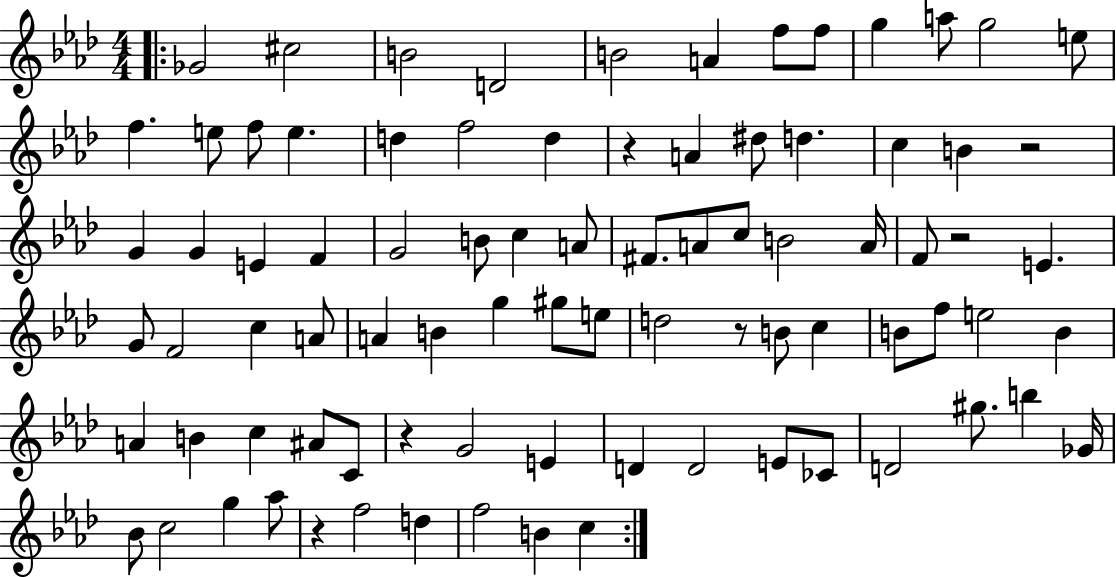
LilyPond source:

{
  \clef treble
  \numericTimeSignature
  \time 4/4
  \key aes \major
  \repeat volta 2 { \bar ".|:" ges'2 cis''2 | b'2 d'2 | b'2 a'4 f''8 f''8 | g''4 a''8 g''2 e''8 | \break f''4. e''8 f''8 e''4. | d''4 f''2 d''4 | r4 a'4 dis''8 d''4. | c''4 b'4 r2 | \break g'4 g'4 e'4 f'4 | g'2 b'8 c''4 a'8 | fis'8. a'8 c''8 b'2 a'16 | f'8 r2 e'4. | \break g'8 f'2 c''4 a'8 | a'4 b'4 g''4 gis''8 e''8 | d''2 r8 b'8 c''4 | b'8 f''8 e''2 b'4 | \break a'4 b'4 c''4 ais'8 c'8 | r4 g'2 e'4 | d'4 d'2 e'8 ces'8 | d'2 gis''8. b''4 ges'16 | \break bes'8 c''2 g''4 aes''8 | r4 f''2 d''4 | f''2 b'4 c''4 | }
}